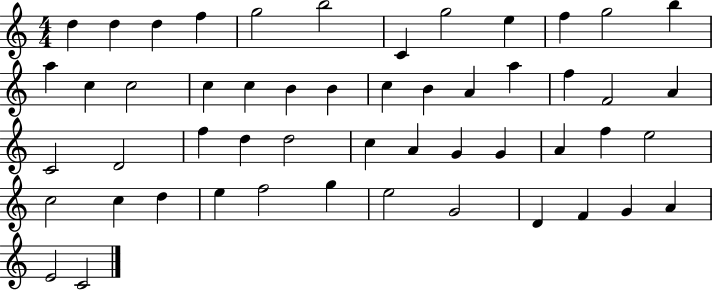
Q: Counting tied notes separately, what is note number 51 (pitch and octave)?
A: E4